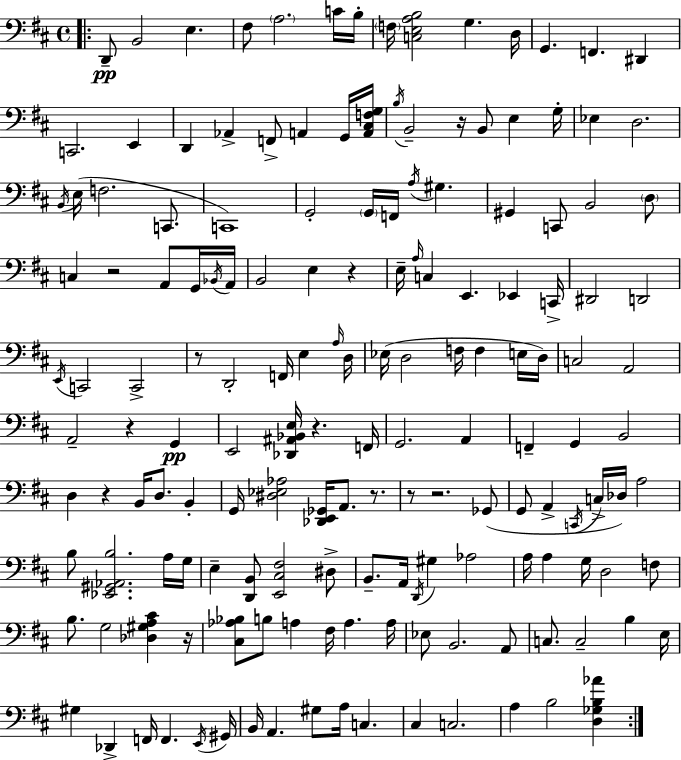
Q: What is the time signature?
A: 4/4